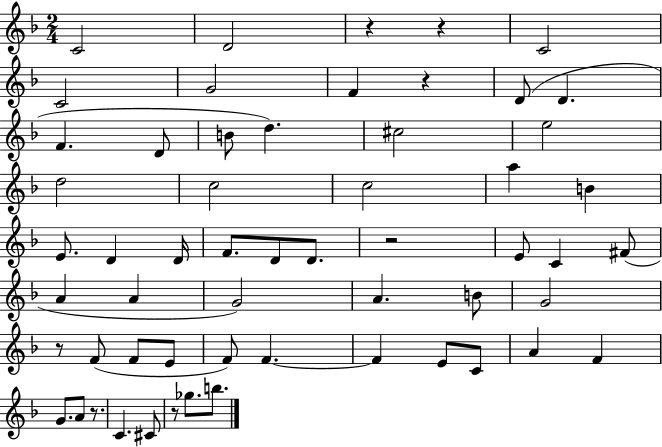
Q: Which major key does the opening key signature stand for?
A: F major